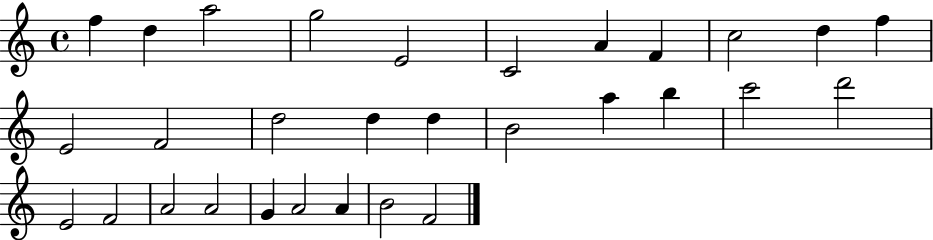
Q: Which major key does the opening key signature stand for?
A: C major